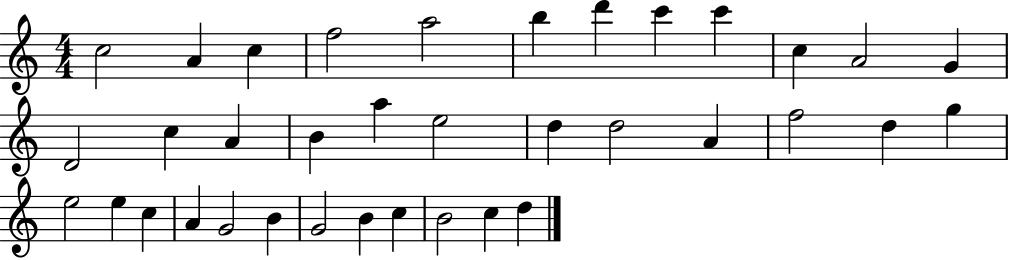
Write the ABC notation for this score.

X:1
T:
M:4/4
L:1/8
K:C
c4 A2 c2 | f4 a4 | b2 d'2 c'2 c'2 | c2 A4 G2 |
D4 c2 A2 | B2 a2 e4 | d2 d4 A2 | f4 d2 g2 |
e4 e2 c2 | A2 G4 B2 | G4 B2 c2 | B4 c2 d2 |]